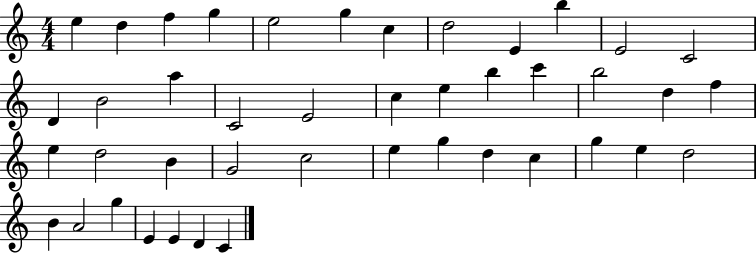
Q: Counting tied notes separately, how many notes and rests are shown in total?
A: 43